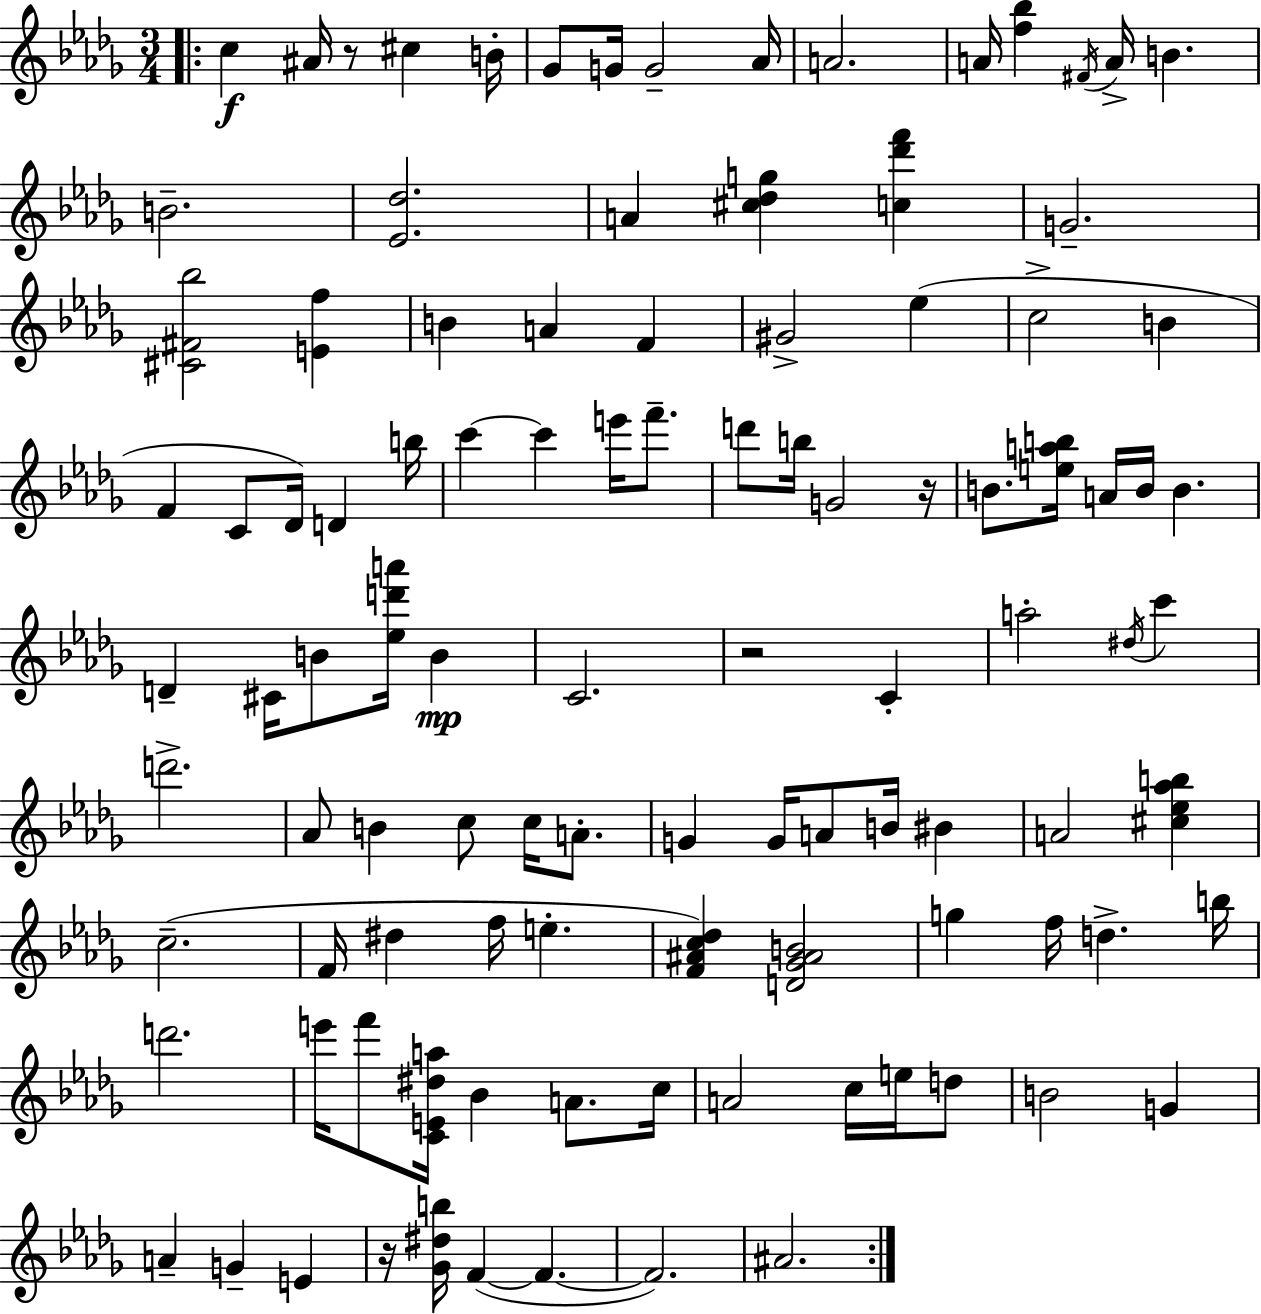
{
  \clef treble
  \numericTimeSignature
  \time 3/4
  \key bes \minor
  \repeat volta 2 { \bar ".|:" c''4\f ais'16 r8 cis''4 b'16-. | ges'8 g'16 g'2-- aes'16 | a'2. | a'16 <f'' bes''>4 \acciaccatura { fis'16 } a'16-> b'4. | \break b'2.-- | <ees' des''>2. | a'4 <cis'' des'' g''>4 <c'' des''' f'''>4 | g'2.-- | \break <cis' fis' bes''>2 <e' f''>4 | b'4 a'4 f'4 | gis'2-> ees''4( | c''2-> b'4 | \break f'4 c'8 des'16) d'4 b''16 | c'''4~ c'''4 e'''16 f'''8.-- | d'''8 b''16 g'2 r16 | b'8. <e'' a'' b''>16 a'16 b'16 b'4. | \break d'4-- cis'16 b'8 <ees'' d''' a'''>16 b'4\mp | c'2. | r2 c'4-. | a''2-. \acciaccatura { dis''16 } c'''4 | \break d'''2.-> | aes'8 b'4 c''8 c''16 a'8.-. | g'4 g'16 a'8 b'16 bis'4 | a'2 <cis'' ees'' aes'' b''>4 | \break c''2.--( | f'16 dis''4 f''16 e''4.-. | <f' ais' c'' des''>4) <d' ges' ais' b'>2 | g''4 f''16 d''4.-> b''16 | \break d'''2. | e'''16 f'''8 <c' e' dis'' a''>16 bes'4 a'8. c''16 | a'2 c''16 e''16 d''8 | b'2 g'4 | \break a'4-- g'4-- e'4 | r16 <ges' dis'' b''>16 f'4~( f'4.~ | f'2.) | ais'2. | \break }
}